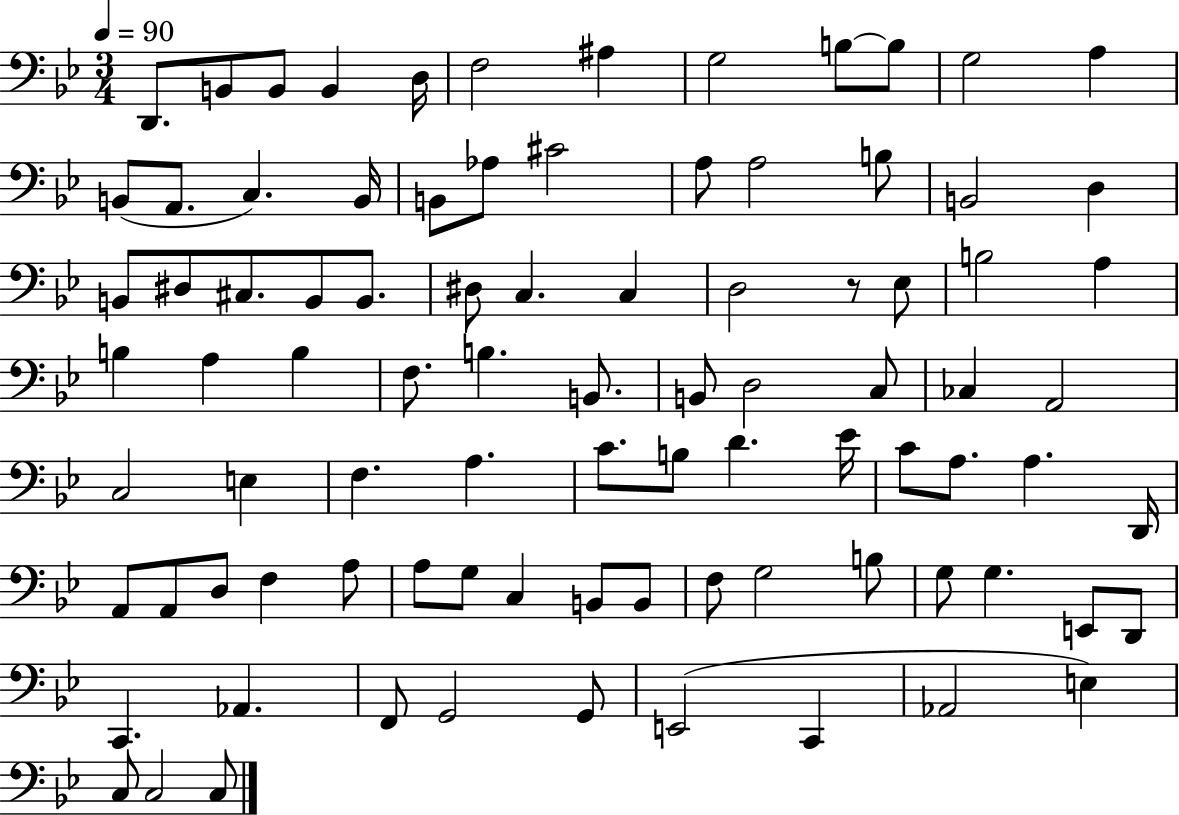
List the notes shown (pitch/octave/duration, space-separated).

D2/e. B2/e B2/e B2/q D3/s F3/h A#3/q G3/h B3/e B3/e G3/h A3/q B2/e A2/e. C3/q. B2/s B2/e Ab3/e C#4/h A3/e A3/h B3/e B2/h D3/q B2/e D#3/e C#3/e. B2/e B2/e. D#3/e C3/q. C3/q D3/h R/e Eb3/e B3/h A3/q B3/q A3/q B3/q F3/e. B3/q. B2/e. B2/e D3/h C3/e Cb3/q A2/h C3/h E3/q F3/q. A3/q. C4/e. B3/e D4/q. Eb4/s C4/e A3/e. A3/q. D2/s A2/e A2/e D3/e F3/q A3/e A3/e G3/e C3/q B2/e B2/e F3/e G3/h B3/e G3/e G3/q. E2/e D2/e C2/q. Ab2/q. F2/e G2/h G2/e E2/h C2/q Ab2/h E3/q C3/e C3/h C3/e